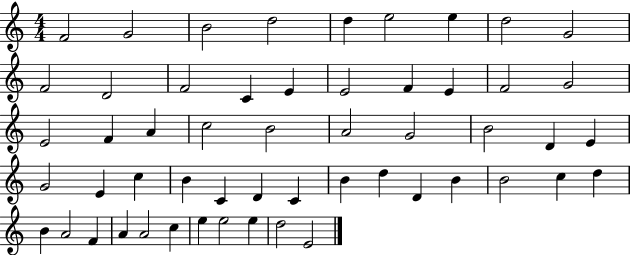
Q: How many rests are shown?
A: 0